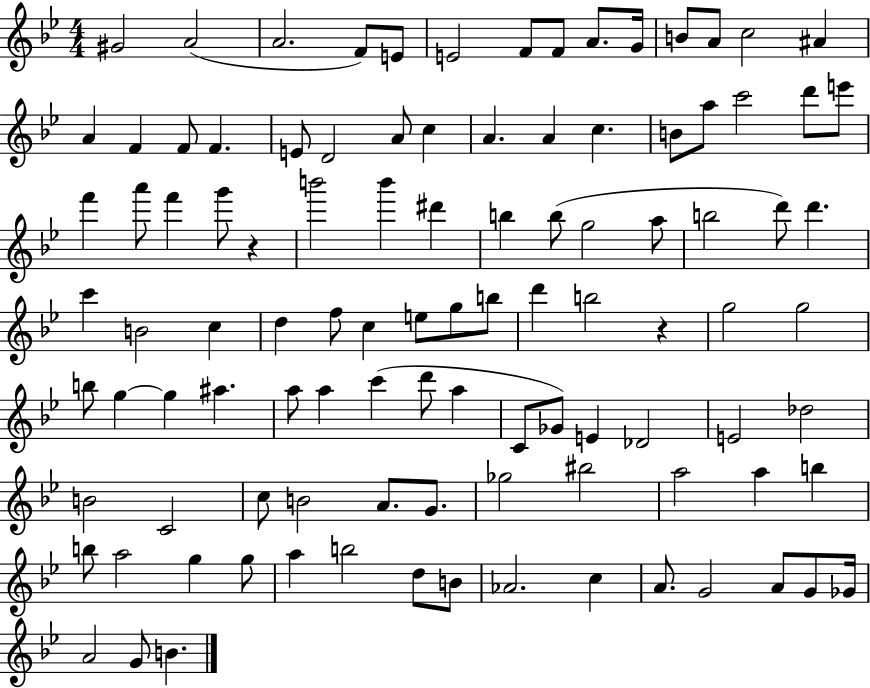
{
  \clef treble
  \numericTimeSignature
  \time 4/4
  \key bes \major
  gis'2 a'2( | a'2. f'8) e'8 | e'2 f'8 f'8 a'8. g'16 | b'8 a'8 c''2 ais'4 | \break a'4 f'4 f'8 f'4. | e'8 d'2 a'8 c''4 | a'4. a'4 c''4. | b'8 a''8 c'''2 d'''8 e'''8 | \break f'''4 a'''8 f'''4 g'''8 r4 | b'''2 b'''4 dis'''4 | b''4 b''8( g''2 a''8 | b''2 d'''8) d'''4. | \break c'''4 b'2 c''4 | d''4 f''8 c''4 e''8 g''8 b''8 | d'''4 b''2 r4 | g''2 g''2 | \break b''8 g''4~ g''4 ais''4. | a''8 a''4 c'''4( d'''8 a''4 | c'8 ges'8) e'4 des'2 | e'2 des''2 | \break b'2 c'2 | c''8 b'2 a'8. g'8. | ges''2 bis''2 | a''2 a''4 b''4 | \break b''8 a''2 g''4 g''8 | a''4 b''2 d''8 b'8 | aes'2. c''4 | a'8. g'2 a'8 g'8 ges'16 | \break a'2 g'8 b'4. | \bar "|."
}